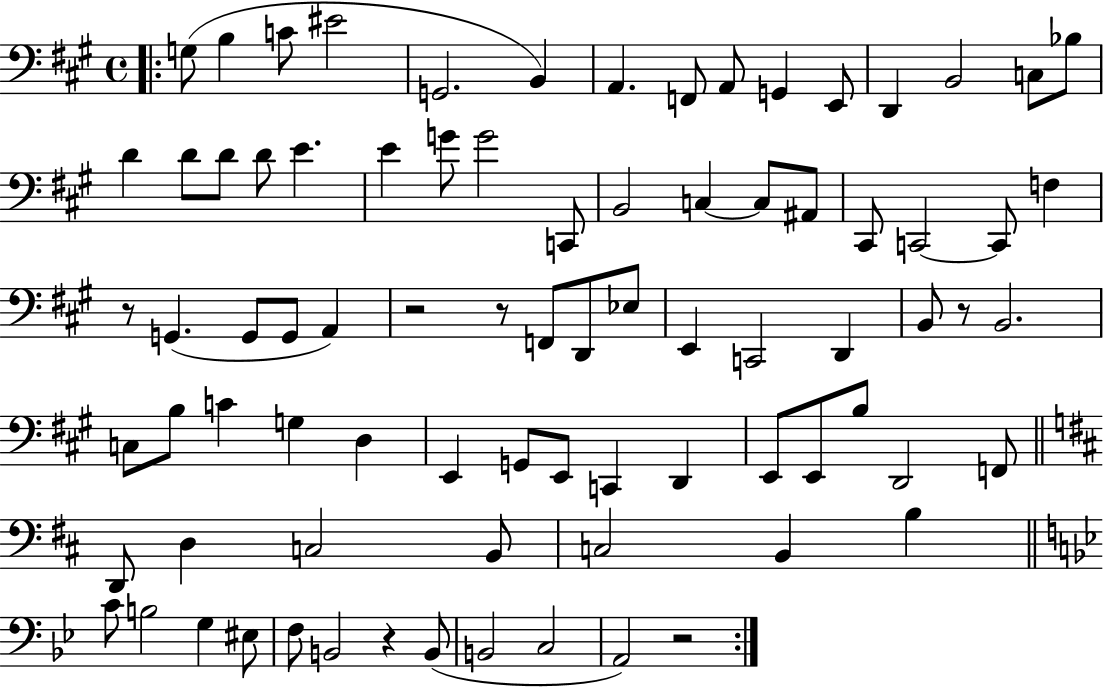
X:1
T:
M:C
L:1/8
K:A clef=bass
|: (=G, B,2 =C ^E4 | =G,,6 B,,2) | A,,3 =F,, A,, =G,,2 E,, | D,,2 B,,4 =C, _B, |
D2 D D D E3 | E2 =G =G4 =C,, | B,,4 =C,2- =C, ^A,, | C,, =C,,4- =C,, =F,2 |
z (=G,,3 =G,, =G,, A,,2) | z4 z =F,, D,, _E, | E,,2 =C,,4 D,,2 | B,, z B,,6 |
=C, B, =C2 =G,2 D,2 | E,,2 =G,, E,, =C,,2 D,,2 | E,, E,, B, D,,4 =F,, ||
K:D clef=bass
D,, D,2 =C,4 B,, | =C,4 B,,2 B,2 ||
K:Gm clef=bass
C =B,4 G,2 ^E, | F, =B,,4 z2 (=B,, | =B,,4 C,4 | A,,4) z4 :|